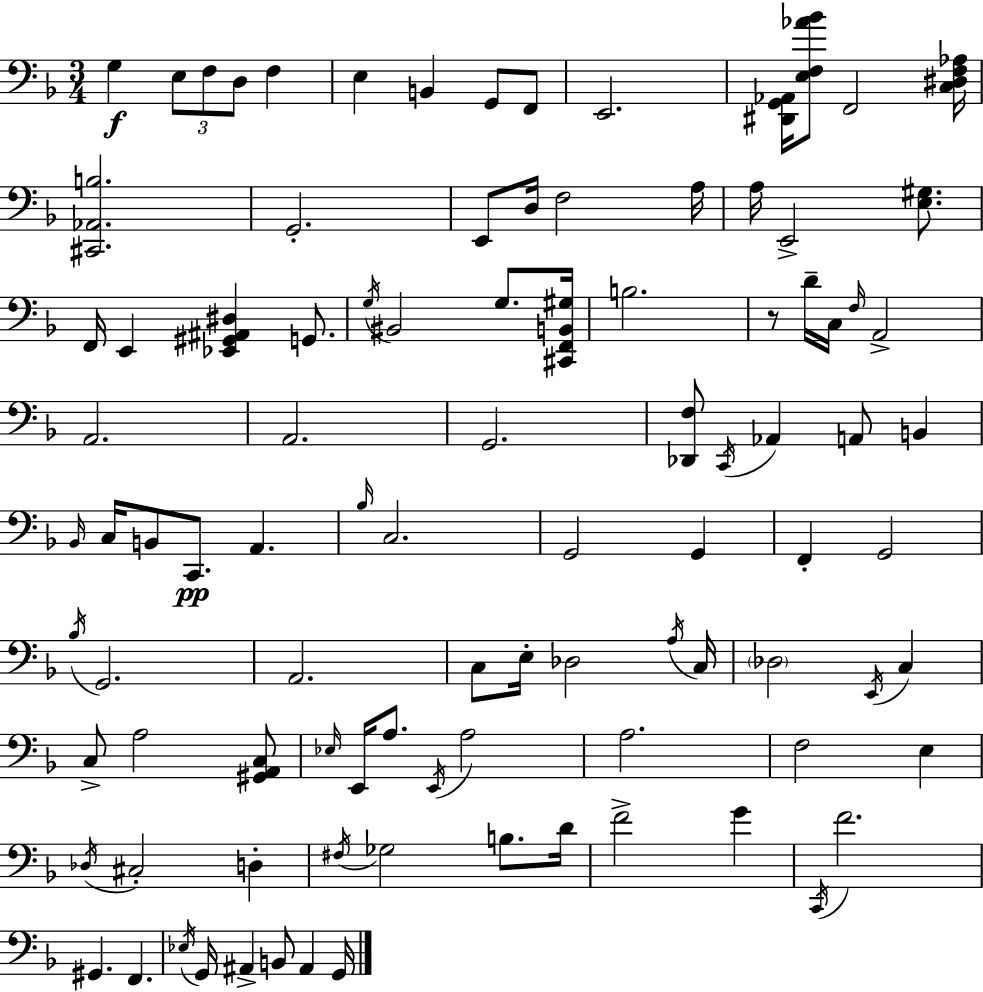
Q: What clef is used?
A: bass